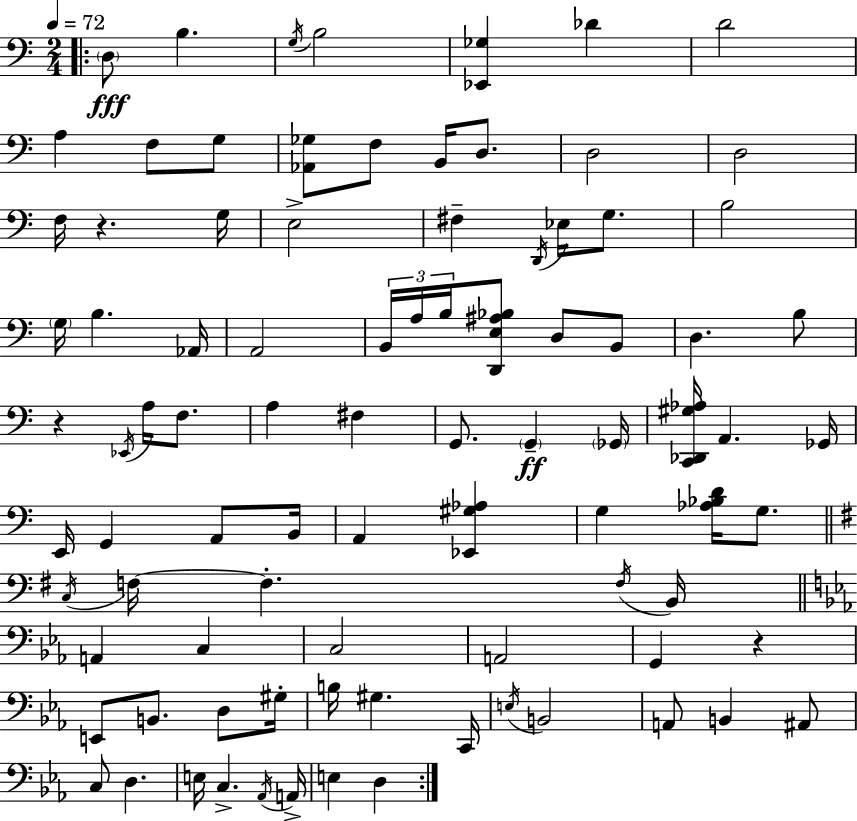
X:1
T:
M:2/4
L:1/8
Q:1/4=72
K:Am clef=bass
|: !fff!D, B,3 | {/G,/2} B,4 | [_E,,_G,]2 _D2 | D4 |
A,2 F, G, | [_A,,_G,] F, B,,/2 D,3/2 | D,4 | D,4 |
F,/2 z3 G,/2 | !accent!E,4 | !tenuto!^F,2 {/D,,/2} _E,/2 G,3/2 | B,4 |
G,/2 B,3 _A,,/2 | A,,4 | (3B,,/2 A,/2 B,/2 [D,,E,^A,_B,] D, =B,, | D,3 B, |
z2 {/_E,,/2} A,/2 F,3/2 | A,2 ^F,2 | G,,3/2 !ff!!tenuto!G,,2 _G,,/2 | [C,,_D,,^G,_A,]/2 =A,,3 _G,,/2 |
E,,/2 G,,2 A,, B,,/2 | A,,2 [_E,,^G,_A,]2 | G,2 [_A,_B,D]/2 G,3/2 ||
K:Em clef=bass
{/C,/2} =F,/2- .=F,3 {/=F,/2} B,,/2 ||
K:Eb clef=bass
=A,,2 C,2 | C,4 | =A,,4 | G,,2 z2 |
=E,, =B,,3/2 D, .^G,/2 | =B,/2 ^G,3 C,,/2 | {/=E,/2} =B,,4 | =A,, =B,,2 ^A,, |
C, D,3 | =E,/2 !accent!C,3 {/A,,/2} !accent!=A,,/2 | =E,2 D,2 :|